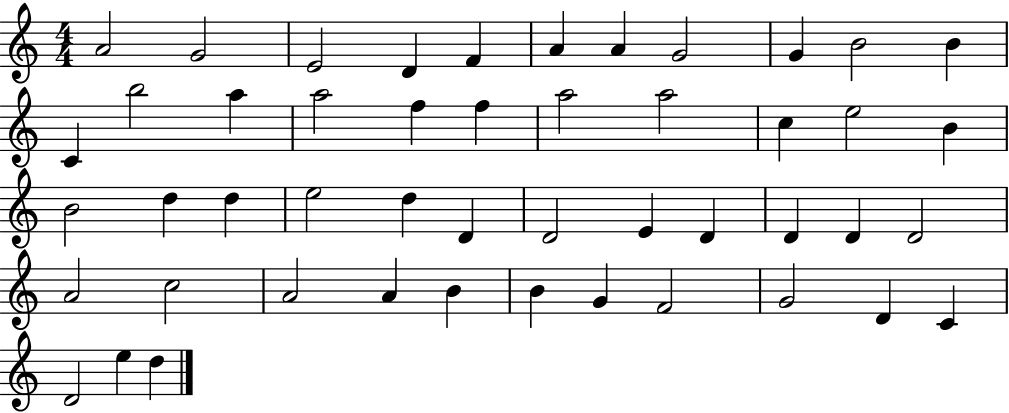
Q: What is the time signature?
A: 4/4